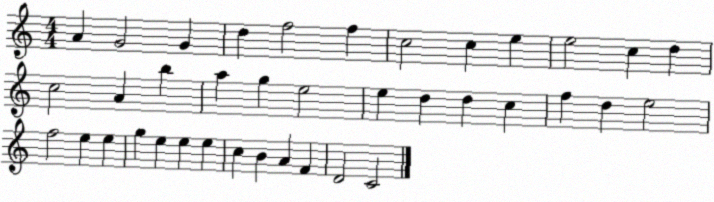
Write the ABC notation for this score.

X:1
T:
M:4/4
L:1/8
K:C
A2 G4 G2 | d2 f4 f2 | c4 c2 e2 | e4 c2 d2 |
c4 A2 b2 | a2 g2 e4 | e2 d2 d2 c2 | f2 d2 e4 |
f4 e2 e2 | g2 e2 e2 e2 | c2 B2 A2 F2 | D4 C4 |]